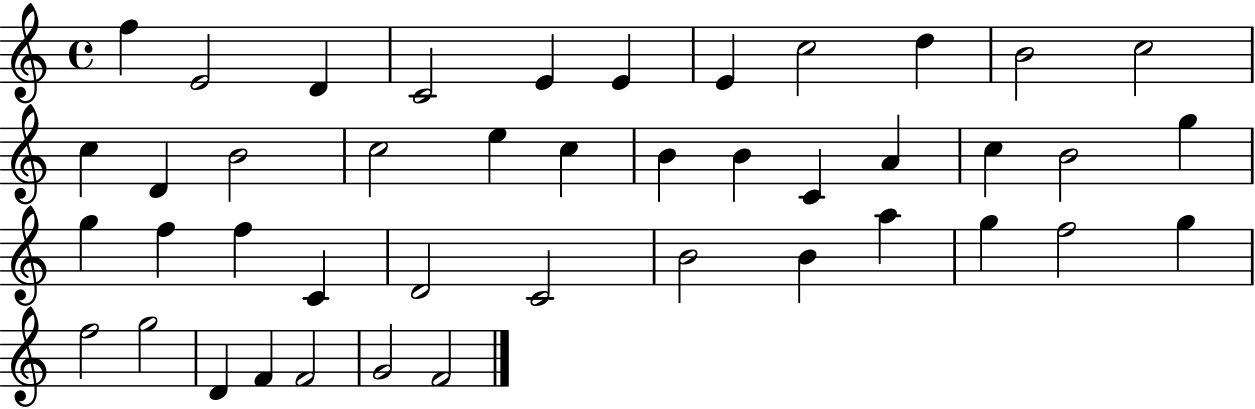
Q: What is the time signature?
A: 4/4